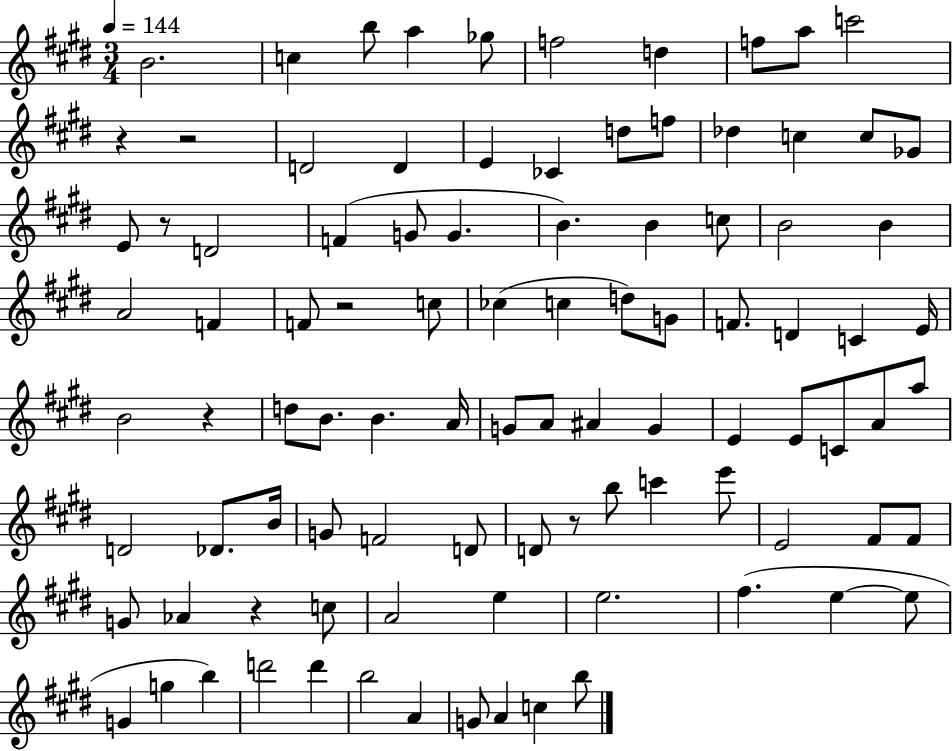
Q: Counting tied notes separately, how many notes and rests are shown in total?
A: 96